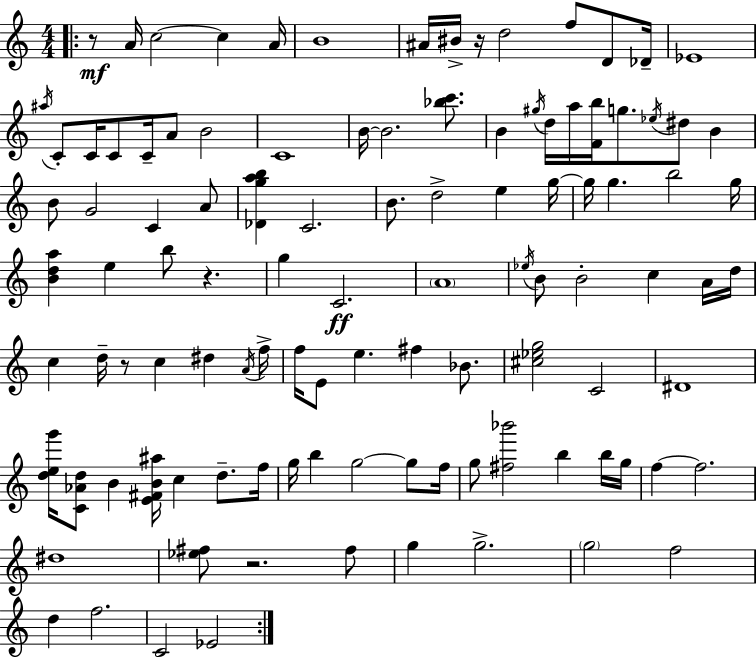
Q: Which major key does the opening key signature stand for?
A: C major